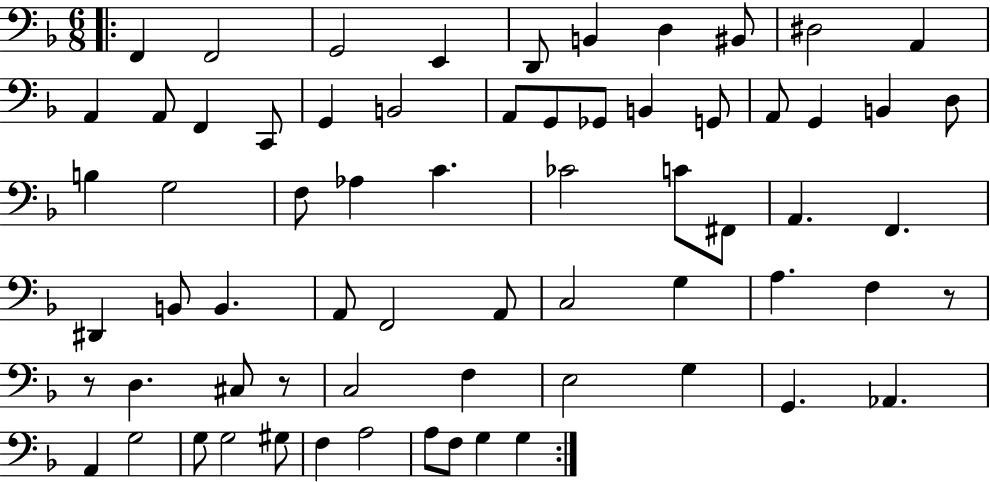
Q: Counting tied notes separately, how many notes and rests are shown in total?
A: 67